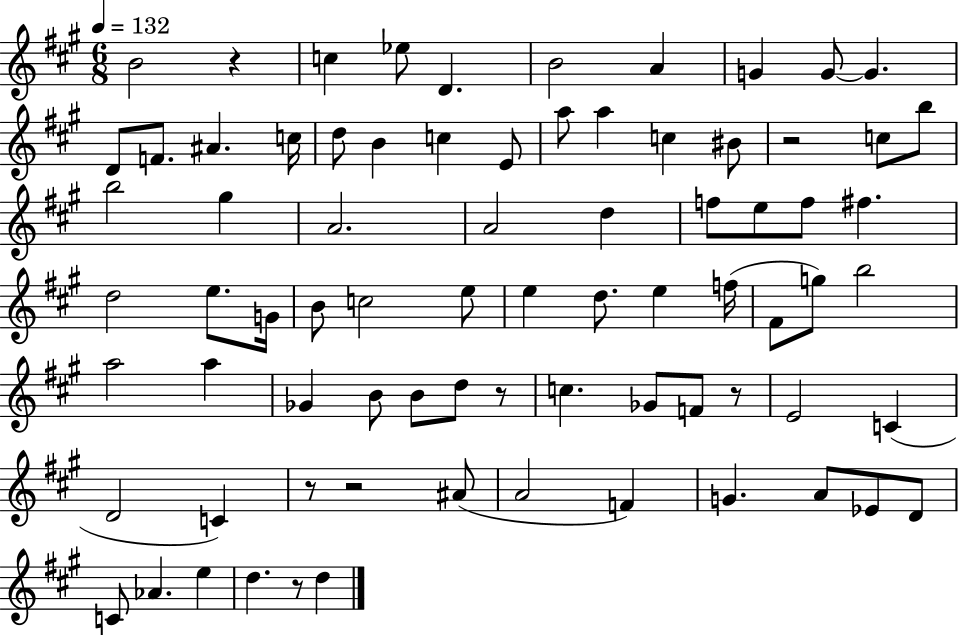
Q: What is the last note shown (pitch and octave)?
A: D5